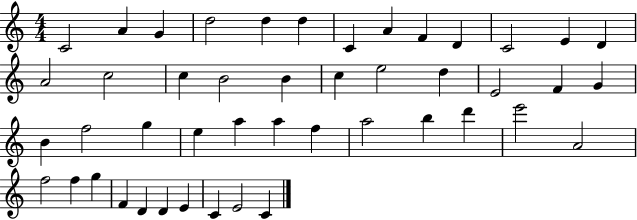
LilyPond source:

{
  \clef treble
  \numericTimeSignature
  \time 4/4
  \key c \major
  c'2 a'4 g'4 | d''2 d''4 d''4 | c'4 a'4 f'4 d'4 | c'2 e'4 d'4 | \break a'2 c''2 | c''4 b'2 b'4 | c''4 e''2 d''4 | e'2 f'4 g'4 | \break b'4 f''2 g''4 | e''4 a''4 a''4 f''4 | a''2 b''4 d'''4 | e'''2 a'2 | \break f''2 f''4 g''4 | f'4 d'4 d'4 e'4 | c'4 e'2 c'4 | \bar "|."
}